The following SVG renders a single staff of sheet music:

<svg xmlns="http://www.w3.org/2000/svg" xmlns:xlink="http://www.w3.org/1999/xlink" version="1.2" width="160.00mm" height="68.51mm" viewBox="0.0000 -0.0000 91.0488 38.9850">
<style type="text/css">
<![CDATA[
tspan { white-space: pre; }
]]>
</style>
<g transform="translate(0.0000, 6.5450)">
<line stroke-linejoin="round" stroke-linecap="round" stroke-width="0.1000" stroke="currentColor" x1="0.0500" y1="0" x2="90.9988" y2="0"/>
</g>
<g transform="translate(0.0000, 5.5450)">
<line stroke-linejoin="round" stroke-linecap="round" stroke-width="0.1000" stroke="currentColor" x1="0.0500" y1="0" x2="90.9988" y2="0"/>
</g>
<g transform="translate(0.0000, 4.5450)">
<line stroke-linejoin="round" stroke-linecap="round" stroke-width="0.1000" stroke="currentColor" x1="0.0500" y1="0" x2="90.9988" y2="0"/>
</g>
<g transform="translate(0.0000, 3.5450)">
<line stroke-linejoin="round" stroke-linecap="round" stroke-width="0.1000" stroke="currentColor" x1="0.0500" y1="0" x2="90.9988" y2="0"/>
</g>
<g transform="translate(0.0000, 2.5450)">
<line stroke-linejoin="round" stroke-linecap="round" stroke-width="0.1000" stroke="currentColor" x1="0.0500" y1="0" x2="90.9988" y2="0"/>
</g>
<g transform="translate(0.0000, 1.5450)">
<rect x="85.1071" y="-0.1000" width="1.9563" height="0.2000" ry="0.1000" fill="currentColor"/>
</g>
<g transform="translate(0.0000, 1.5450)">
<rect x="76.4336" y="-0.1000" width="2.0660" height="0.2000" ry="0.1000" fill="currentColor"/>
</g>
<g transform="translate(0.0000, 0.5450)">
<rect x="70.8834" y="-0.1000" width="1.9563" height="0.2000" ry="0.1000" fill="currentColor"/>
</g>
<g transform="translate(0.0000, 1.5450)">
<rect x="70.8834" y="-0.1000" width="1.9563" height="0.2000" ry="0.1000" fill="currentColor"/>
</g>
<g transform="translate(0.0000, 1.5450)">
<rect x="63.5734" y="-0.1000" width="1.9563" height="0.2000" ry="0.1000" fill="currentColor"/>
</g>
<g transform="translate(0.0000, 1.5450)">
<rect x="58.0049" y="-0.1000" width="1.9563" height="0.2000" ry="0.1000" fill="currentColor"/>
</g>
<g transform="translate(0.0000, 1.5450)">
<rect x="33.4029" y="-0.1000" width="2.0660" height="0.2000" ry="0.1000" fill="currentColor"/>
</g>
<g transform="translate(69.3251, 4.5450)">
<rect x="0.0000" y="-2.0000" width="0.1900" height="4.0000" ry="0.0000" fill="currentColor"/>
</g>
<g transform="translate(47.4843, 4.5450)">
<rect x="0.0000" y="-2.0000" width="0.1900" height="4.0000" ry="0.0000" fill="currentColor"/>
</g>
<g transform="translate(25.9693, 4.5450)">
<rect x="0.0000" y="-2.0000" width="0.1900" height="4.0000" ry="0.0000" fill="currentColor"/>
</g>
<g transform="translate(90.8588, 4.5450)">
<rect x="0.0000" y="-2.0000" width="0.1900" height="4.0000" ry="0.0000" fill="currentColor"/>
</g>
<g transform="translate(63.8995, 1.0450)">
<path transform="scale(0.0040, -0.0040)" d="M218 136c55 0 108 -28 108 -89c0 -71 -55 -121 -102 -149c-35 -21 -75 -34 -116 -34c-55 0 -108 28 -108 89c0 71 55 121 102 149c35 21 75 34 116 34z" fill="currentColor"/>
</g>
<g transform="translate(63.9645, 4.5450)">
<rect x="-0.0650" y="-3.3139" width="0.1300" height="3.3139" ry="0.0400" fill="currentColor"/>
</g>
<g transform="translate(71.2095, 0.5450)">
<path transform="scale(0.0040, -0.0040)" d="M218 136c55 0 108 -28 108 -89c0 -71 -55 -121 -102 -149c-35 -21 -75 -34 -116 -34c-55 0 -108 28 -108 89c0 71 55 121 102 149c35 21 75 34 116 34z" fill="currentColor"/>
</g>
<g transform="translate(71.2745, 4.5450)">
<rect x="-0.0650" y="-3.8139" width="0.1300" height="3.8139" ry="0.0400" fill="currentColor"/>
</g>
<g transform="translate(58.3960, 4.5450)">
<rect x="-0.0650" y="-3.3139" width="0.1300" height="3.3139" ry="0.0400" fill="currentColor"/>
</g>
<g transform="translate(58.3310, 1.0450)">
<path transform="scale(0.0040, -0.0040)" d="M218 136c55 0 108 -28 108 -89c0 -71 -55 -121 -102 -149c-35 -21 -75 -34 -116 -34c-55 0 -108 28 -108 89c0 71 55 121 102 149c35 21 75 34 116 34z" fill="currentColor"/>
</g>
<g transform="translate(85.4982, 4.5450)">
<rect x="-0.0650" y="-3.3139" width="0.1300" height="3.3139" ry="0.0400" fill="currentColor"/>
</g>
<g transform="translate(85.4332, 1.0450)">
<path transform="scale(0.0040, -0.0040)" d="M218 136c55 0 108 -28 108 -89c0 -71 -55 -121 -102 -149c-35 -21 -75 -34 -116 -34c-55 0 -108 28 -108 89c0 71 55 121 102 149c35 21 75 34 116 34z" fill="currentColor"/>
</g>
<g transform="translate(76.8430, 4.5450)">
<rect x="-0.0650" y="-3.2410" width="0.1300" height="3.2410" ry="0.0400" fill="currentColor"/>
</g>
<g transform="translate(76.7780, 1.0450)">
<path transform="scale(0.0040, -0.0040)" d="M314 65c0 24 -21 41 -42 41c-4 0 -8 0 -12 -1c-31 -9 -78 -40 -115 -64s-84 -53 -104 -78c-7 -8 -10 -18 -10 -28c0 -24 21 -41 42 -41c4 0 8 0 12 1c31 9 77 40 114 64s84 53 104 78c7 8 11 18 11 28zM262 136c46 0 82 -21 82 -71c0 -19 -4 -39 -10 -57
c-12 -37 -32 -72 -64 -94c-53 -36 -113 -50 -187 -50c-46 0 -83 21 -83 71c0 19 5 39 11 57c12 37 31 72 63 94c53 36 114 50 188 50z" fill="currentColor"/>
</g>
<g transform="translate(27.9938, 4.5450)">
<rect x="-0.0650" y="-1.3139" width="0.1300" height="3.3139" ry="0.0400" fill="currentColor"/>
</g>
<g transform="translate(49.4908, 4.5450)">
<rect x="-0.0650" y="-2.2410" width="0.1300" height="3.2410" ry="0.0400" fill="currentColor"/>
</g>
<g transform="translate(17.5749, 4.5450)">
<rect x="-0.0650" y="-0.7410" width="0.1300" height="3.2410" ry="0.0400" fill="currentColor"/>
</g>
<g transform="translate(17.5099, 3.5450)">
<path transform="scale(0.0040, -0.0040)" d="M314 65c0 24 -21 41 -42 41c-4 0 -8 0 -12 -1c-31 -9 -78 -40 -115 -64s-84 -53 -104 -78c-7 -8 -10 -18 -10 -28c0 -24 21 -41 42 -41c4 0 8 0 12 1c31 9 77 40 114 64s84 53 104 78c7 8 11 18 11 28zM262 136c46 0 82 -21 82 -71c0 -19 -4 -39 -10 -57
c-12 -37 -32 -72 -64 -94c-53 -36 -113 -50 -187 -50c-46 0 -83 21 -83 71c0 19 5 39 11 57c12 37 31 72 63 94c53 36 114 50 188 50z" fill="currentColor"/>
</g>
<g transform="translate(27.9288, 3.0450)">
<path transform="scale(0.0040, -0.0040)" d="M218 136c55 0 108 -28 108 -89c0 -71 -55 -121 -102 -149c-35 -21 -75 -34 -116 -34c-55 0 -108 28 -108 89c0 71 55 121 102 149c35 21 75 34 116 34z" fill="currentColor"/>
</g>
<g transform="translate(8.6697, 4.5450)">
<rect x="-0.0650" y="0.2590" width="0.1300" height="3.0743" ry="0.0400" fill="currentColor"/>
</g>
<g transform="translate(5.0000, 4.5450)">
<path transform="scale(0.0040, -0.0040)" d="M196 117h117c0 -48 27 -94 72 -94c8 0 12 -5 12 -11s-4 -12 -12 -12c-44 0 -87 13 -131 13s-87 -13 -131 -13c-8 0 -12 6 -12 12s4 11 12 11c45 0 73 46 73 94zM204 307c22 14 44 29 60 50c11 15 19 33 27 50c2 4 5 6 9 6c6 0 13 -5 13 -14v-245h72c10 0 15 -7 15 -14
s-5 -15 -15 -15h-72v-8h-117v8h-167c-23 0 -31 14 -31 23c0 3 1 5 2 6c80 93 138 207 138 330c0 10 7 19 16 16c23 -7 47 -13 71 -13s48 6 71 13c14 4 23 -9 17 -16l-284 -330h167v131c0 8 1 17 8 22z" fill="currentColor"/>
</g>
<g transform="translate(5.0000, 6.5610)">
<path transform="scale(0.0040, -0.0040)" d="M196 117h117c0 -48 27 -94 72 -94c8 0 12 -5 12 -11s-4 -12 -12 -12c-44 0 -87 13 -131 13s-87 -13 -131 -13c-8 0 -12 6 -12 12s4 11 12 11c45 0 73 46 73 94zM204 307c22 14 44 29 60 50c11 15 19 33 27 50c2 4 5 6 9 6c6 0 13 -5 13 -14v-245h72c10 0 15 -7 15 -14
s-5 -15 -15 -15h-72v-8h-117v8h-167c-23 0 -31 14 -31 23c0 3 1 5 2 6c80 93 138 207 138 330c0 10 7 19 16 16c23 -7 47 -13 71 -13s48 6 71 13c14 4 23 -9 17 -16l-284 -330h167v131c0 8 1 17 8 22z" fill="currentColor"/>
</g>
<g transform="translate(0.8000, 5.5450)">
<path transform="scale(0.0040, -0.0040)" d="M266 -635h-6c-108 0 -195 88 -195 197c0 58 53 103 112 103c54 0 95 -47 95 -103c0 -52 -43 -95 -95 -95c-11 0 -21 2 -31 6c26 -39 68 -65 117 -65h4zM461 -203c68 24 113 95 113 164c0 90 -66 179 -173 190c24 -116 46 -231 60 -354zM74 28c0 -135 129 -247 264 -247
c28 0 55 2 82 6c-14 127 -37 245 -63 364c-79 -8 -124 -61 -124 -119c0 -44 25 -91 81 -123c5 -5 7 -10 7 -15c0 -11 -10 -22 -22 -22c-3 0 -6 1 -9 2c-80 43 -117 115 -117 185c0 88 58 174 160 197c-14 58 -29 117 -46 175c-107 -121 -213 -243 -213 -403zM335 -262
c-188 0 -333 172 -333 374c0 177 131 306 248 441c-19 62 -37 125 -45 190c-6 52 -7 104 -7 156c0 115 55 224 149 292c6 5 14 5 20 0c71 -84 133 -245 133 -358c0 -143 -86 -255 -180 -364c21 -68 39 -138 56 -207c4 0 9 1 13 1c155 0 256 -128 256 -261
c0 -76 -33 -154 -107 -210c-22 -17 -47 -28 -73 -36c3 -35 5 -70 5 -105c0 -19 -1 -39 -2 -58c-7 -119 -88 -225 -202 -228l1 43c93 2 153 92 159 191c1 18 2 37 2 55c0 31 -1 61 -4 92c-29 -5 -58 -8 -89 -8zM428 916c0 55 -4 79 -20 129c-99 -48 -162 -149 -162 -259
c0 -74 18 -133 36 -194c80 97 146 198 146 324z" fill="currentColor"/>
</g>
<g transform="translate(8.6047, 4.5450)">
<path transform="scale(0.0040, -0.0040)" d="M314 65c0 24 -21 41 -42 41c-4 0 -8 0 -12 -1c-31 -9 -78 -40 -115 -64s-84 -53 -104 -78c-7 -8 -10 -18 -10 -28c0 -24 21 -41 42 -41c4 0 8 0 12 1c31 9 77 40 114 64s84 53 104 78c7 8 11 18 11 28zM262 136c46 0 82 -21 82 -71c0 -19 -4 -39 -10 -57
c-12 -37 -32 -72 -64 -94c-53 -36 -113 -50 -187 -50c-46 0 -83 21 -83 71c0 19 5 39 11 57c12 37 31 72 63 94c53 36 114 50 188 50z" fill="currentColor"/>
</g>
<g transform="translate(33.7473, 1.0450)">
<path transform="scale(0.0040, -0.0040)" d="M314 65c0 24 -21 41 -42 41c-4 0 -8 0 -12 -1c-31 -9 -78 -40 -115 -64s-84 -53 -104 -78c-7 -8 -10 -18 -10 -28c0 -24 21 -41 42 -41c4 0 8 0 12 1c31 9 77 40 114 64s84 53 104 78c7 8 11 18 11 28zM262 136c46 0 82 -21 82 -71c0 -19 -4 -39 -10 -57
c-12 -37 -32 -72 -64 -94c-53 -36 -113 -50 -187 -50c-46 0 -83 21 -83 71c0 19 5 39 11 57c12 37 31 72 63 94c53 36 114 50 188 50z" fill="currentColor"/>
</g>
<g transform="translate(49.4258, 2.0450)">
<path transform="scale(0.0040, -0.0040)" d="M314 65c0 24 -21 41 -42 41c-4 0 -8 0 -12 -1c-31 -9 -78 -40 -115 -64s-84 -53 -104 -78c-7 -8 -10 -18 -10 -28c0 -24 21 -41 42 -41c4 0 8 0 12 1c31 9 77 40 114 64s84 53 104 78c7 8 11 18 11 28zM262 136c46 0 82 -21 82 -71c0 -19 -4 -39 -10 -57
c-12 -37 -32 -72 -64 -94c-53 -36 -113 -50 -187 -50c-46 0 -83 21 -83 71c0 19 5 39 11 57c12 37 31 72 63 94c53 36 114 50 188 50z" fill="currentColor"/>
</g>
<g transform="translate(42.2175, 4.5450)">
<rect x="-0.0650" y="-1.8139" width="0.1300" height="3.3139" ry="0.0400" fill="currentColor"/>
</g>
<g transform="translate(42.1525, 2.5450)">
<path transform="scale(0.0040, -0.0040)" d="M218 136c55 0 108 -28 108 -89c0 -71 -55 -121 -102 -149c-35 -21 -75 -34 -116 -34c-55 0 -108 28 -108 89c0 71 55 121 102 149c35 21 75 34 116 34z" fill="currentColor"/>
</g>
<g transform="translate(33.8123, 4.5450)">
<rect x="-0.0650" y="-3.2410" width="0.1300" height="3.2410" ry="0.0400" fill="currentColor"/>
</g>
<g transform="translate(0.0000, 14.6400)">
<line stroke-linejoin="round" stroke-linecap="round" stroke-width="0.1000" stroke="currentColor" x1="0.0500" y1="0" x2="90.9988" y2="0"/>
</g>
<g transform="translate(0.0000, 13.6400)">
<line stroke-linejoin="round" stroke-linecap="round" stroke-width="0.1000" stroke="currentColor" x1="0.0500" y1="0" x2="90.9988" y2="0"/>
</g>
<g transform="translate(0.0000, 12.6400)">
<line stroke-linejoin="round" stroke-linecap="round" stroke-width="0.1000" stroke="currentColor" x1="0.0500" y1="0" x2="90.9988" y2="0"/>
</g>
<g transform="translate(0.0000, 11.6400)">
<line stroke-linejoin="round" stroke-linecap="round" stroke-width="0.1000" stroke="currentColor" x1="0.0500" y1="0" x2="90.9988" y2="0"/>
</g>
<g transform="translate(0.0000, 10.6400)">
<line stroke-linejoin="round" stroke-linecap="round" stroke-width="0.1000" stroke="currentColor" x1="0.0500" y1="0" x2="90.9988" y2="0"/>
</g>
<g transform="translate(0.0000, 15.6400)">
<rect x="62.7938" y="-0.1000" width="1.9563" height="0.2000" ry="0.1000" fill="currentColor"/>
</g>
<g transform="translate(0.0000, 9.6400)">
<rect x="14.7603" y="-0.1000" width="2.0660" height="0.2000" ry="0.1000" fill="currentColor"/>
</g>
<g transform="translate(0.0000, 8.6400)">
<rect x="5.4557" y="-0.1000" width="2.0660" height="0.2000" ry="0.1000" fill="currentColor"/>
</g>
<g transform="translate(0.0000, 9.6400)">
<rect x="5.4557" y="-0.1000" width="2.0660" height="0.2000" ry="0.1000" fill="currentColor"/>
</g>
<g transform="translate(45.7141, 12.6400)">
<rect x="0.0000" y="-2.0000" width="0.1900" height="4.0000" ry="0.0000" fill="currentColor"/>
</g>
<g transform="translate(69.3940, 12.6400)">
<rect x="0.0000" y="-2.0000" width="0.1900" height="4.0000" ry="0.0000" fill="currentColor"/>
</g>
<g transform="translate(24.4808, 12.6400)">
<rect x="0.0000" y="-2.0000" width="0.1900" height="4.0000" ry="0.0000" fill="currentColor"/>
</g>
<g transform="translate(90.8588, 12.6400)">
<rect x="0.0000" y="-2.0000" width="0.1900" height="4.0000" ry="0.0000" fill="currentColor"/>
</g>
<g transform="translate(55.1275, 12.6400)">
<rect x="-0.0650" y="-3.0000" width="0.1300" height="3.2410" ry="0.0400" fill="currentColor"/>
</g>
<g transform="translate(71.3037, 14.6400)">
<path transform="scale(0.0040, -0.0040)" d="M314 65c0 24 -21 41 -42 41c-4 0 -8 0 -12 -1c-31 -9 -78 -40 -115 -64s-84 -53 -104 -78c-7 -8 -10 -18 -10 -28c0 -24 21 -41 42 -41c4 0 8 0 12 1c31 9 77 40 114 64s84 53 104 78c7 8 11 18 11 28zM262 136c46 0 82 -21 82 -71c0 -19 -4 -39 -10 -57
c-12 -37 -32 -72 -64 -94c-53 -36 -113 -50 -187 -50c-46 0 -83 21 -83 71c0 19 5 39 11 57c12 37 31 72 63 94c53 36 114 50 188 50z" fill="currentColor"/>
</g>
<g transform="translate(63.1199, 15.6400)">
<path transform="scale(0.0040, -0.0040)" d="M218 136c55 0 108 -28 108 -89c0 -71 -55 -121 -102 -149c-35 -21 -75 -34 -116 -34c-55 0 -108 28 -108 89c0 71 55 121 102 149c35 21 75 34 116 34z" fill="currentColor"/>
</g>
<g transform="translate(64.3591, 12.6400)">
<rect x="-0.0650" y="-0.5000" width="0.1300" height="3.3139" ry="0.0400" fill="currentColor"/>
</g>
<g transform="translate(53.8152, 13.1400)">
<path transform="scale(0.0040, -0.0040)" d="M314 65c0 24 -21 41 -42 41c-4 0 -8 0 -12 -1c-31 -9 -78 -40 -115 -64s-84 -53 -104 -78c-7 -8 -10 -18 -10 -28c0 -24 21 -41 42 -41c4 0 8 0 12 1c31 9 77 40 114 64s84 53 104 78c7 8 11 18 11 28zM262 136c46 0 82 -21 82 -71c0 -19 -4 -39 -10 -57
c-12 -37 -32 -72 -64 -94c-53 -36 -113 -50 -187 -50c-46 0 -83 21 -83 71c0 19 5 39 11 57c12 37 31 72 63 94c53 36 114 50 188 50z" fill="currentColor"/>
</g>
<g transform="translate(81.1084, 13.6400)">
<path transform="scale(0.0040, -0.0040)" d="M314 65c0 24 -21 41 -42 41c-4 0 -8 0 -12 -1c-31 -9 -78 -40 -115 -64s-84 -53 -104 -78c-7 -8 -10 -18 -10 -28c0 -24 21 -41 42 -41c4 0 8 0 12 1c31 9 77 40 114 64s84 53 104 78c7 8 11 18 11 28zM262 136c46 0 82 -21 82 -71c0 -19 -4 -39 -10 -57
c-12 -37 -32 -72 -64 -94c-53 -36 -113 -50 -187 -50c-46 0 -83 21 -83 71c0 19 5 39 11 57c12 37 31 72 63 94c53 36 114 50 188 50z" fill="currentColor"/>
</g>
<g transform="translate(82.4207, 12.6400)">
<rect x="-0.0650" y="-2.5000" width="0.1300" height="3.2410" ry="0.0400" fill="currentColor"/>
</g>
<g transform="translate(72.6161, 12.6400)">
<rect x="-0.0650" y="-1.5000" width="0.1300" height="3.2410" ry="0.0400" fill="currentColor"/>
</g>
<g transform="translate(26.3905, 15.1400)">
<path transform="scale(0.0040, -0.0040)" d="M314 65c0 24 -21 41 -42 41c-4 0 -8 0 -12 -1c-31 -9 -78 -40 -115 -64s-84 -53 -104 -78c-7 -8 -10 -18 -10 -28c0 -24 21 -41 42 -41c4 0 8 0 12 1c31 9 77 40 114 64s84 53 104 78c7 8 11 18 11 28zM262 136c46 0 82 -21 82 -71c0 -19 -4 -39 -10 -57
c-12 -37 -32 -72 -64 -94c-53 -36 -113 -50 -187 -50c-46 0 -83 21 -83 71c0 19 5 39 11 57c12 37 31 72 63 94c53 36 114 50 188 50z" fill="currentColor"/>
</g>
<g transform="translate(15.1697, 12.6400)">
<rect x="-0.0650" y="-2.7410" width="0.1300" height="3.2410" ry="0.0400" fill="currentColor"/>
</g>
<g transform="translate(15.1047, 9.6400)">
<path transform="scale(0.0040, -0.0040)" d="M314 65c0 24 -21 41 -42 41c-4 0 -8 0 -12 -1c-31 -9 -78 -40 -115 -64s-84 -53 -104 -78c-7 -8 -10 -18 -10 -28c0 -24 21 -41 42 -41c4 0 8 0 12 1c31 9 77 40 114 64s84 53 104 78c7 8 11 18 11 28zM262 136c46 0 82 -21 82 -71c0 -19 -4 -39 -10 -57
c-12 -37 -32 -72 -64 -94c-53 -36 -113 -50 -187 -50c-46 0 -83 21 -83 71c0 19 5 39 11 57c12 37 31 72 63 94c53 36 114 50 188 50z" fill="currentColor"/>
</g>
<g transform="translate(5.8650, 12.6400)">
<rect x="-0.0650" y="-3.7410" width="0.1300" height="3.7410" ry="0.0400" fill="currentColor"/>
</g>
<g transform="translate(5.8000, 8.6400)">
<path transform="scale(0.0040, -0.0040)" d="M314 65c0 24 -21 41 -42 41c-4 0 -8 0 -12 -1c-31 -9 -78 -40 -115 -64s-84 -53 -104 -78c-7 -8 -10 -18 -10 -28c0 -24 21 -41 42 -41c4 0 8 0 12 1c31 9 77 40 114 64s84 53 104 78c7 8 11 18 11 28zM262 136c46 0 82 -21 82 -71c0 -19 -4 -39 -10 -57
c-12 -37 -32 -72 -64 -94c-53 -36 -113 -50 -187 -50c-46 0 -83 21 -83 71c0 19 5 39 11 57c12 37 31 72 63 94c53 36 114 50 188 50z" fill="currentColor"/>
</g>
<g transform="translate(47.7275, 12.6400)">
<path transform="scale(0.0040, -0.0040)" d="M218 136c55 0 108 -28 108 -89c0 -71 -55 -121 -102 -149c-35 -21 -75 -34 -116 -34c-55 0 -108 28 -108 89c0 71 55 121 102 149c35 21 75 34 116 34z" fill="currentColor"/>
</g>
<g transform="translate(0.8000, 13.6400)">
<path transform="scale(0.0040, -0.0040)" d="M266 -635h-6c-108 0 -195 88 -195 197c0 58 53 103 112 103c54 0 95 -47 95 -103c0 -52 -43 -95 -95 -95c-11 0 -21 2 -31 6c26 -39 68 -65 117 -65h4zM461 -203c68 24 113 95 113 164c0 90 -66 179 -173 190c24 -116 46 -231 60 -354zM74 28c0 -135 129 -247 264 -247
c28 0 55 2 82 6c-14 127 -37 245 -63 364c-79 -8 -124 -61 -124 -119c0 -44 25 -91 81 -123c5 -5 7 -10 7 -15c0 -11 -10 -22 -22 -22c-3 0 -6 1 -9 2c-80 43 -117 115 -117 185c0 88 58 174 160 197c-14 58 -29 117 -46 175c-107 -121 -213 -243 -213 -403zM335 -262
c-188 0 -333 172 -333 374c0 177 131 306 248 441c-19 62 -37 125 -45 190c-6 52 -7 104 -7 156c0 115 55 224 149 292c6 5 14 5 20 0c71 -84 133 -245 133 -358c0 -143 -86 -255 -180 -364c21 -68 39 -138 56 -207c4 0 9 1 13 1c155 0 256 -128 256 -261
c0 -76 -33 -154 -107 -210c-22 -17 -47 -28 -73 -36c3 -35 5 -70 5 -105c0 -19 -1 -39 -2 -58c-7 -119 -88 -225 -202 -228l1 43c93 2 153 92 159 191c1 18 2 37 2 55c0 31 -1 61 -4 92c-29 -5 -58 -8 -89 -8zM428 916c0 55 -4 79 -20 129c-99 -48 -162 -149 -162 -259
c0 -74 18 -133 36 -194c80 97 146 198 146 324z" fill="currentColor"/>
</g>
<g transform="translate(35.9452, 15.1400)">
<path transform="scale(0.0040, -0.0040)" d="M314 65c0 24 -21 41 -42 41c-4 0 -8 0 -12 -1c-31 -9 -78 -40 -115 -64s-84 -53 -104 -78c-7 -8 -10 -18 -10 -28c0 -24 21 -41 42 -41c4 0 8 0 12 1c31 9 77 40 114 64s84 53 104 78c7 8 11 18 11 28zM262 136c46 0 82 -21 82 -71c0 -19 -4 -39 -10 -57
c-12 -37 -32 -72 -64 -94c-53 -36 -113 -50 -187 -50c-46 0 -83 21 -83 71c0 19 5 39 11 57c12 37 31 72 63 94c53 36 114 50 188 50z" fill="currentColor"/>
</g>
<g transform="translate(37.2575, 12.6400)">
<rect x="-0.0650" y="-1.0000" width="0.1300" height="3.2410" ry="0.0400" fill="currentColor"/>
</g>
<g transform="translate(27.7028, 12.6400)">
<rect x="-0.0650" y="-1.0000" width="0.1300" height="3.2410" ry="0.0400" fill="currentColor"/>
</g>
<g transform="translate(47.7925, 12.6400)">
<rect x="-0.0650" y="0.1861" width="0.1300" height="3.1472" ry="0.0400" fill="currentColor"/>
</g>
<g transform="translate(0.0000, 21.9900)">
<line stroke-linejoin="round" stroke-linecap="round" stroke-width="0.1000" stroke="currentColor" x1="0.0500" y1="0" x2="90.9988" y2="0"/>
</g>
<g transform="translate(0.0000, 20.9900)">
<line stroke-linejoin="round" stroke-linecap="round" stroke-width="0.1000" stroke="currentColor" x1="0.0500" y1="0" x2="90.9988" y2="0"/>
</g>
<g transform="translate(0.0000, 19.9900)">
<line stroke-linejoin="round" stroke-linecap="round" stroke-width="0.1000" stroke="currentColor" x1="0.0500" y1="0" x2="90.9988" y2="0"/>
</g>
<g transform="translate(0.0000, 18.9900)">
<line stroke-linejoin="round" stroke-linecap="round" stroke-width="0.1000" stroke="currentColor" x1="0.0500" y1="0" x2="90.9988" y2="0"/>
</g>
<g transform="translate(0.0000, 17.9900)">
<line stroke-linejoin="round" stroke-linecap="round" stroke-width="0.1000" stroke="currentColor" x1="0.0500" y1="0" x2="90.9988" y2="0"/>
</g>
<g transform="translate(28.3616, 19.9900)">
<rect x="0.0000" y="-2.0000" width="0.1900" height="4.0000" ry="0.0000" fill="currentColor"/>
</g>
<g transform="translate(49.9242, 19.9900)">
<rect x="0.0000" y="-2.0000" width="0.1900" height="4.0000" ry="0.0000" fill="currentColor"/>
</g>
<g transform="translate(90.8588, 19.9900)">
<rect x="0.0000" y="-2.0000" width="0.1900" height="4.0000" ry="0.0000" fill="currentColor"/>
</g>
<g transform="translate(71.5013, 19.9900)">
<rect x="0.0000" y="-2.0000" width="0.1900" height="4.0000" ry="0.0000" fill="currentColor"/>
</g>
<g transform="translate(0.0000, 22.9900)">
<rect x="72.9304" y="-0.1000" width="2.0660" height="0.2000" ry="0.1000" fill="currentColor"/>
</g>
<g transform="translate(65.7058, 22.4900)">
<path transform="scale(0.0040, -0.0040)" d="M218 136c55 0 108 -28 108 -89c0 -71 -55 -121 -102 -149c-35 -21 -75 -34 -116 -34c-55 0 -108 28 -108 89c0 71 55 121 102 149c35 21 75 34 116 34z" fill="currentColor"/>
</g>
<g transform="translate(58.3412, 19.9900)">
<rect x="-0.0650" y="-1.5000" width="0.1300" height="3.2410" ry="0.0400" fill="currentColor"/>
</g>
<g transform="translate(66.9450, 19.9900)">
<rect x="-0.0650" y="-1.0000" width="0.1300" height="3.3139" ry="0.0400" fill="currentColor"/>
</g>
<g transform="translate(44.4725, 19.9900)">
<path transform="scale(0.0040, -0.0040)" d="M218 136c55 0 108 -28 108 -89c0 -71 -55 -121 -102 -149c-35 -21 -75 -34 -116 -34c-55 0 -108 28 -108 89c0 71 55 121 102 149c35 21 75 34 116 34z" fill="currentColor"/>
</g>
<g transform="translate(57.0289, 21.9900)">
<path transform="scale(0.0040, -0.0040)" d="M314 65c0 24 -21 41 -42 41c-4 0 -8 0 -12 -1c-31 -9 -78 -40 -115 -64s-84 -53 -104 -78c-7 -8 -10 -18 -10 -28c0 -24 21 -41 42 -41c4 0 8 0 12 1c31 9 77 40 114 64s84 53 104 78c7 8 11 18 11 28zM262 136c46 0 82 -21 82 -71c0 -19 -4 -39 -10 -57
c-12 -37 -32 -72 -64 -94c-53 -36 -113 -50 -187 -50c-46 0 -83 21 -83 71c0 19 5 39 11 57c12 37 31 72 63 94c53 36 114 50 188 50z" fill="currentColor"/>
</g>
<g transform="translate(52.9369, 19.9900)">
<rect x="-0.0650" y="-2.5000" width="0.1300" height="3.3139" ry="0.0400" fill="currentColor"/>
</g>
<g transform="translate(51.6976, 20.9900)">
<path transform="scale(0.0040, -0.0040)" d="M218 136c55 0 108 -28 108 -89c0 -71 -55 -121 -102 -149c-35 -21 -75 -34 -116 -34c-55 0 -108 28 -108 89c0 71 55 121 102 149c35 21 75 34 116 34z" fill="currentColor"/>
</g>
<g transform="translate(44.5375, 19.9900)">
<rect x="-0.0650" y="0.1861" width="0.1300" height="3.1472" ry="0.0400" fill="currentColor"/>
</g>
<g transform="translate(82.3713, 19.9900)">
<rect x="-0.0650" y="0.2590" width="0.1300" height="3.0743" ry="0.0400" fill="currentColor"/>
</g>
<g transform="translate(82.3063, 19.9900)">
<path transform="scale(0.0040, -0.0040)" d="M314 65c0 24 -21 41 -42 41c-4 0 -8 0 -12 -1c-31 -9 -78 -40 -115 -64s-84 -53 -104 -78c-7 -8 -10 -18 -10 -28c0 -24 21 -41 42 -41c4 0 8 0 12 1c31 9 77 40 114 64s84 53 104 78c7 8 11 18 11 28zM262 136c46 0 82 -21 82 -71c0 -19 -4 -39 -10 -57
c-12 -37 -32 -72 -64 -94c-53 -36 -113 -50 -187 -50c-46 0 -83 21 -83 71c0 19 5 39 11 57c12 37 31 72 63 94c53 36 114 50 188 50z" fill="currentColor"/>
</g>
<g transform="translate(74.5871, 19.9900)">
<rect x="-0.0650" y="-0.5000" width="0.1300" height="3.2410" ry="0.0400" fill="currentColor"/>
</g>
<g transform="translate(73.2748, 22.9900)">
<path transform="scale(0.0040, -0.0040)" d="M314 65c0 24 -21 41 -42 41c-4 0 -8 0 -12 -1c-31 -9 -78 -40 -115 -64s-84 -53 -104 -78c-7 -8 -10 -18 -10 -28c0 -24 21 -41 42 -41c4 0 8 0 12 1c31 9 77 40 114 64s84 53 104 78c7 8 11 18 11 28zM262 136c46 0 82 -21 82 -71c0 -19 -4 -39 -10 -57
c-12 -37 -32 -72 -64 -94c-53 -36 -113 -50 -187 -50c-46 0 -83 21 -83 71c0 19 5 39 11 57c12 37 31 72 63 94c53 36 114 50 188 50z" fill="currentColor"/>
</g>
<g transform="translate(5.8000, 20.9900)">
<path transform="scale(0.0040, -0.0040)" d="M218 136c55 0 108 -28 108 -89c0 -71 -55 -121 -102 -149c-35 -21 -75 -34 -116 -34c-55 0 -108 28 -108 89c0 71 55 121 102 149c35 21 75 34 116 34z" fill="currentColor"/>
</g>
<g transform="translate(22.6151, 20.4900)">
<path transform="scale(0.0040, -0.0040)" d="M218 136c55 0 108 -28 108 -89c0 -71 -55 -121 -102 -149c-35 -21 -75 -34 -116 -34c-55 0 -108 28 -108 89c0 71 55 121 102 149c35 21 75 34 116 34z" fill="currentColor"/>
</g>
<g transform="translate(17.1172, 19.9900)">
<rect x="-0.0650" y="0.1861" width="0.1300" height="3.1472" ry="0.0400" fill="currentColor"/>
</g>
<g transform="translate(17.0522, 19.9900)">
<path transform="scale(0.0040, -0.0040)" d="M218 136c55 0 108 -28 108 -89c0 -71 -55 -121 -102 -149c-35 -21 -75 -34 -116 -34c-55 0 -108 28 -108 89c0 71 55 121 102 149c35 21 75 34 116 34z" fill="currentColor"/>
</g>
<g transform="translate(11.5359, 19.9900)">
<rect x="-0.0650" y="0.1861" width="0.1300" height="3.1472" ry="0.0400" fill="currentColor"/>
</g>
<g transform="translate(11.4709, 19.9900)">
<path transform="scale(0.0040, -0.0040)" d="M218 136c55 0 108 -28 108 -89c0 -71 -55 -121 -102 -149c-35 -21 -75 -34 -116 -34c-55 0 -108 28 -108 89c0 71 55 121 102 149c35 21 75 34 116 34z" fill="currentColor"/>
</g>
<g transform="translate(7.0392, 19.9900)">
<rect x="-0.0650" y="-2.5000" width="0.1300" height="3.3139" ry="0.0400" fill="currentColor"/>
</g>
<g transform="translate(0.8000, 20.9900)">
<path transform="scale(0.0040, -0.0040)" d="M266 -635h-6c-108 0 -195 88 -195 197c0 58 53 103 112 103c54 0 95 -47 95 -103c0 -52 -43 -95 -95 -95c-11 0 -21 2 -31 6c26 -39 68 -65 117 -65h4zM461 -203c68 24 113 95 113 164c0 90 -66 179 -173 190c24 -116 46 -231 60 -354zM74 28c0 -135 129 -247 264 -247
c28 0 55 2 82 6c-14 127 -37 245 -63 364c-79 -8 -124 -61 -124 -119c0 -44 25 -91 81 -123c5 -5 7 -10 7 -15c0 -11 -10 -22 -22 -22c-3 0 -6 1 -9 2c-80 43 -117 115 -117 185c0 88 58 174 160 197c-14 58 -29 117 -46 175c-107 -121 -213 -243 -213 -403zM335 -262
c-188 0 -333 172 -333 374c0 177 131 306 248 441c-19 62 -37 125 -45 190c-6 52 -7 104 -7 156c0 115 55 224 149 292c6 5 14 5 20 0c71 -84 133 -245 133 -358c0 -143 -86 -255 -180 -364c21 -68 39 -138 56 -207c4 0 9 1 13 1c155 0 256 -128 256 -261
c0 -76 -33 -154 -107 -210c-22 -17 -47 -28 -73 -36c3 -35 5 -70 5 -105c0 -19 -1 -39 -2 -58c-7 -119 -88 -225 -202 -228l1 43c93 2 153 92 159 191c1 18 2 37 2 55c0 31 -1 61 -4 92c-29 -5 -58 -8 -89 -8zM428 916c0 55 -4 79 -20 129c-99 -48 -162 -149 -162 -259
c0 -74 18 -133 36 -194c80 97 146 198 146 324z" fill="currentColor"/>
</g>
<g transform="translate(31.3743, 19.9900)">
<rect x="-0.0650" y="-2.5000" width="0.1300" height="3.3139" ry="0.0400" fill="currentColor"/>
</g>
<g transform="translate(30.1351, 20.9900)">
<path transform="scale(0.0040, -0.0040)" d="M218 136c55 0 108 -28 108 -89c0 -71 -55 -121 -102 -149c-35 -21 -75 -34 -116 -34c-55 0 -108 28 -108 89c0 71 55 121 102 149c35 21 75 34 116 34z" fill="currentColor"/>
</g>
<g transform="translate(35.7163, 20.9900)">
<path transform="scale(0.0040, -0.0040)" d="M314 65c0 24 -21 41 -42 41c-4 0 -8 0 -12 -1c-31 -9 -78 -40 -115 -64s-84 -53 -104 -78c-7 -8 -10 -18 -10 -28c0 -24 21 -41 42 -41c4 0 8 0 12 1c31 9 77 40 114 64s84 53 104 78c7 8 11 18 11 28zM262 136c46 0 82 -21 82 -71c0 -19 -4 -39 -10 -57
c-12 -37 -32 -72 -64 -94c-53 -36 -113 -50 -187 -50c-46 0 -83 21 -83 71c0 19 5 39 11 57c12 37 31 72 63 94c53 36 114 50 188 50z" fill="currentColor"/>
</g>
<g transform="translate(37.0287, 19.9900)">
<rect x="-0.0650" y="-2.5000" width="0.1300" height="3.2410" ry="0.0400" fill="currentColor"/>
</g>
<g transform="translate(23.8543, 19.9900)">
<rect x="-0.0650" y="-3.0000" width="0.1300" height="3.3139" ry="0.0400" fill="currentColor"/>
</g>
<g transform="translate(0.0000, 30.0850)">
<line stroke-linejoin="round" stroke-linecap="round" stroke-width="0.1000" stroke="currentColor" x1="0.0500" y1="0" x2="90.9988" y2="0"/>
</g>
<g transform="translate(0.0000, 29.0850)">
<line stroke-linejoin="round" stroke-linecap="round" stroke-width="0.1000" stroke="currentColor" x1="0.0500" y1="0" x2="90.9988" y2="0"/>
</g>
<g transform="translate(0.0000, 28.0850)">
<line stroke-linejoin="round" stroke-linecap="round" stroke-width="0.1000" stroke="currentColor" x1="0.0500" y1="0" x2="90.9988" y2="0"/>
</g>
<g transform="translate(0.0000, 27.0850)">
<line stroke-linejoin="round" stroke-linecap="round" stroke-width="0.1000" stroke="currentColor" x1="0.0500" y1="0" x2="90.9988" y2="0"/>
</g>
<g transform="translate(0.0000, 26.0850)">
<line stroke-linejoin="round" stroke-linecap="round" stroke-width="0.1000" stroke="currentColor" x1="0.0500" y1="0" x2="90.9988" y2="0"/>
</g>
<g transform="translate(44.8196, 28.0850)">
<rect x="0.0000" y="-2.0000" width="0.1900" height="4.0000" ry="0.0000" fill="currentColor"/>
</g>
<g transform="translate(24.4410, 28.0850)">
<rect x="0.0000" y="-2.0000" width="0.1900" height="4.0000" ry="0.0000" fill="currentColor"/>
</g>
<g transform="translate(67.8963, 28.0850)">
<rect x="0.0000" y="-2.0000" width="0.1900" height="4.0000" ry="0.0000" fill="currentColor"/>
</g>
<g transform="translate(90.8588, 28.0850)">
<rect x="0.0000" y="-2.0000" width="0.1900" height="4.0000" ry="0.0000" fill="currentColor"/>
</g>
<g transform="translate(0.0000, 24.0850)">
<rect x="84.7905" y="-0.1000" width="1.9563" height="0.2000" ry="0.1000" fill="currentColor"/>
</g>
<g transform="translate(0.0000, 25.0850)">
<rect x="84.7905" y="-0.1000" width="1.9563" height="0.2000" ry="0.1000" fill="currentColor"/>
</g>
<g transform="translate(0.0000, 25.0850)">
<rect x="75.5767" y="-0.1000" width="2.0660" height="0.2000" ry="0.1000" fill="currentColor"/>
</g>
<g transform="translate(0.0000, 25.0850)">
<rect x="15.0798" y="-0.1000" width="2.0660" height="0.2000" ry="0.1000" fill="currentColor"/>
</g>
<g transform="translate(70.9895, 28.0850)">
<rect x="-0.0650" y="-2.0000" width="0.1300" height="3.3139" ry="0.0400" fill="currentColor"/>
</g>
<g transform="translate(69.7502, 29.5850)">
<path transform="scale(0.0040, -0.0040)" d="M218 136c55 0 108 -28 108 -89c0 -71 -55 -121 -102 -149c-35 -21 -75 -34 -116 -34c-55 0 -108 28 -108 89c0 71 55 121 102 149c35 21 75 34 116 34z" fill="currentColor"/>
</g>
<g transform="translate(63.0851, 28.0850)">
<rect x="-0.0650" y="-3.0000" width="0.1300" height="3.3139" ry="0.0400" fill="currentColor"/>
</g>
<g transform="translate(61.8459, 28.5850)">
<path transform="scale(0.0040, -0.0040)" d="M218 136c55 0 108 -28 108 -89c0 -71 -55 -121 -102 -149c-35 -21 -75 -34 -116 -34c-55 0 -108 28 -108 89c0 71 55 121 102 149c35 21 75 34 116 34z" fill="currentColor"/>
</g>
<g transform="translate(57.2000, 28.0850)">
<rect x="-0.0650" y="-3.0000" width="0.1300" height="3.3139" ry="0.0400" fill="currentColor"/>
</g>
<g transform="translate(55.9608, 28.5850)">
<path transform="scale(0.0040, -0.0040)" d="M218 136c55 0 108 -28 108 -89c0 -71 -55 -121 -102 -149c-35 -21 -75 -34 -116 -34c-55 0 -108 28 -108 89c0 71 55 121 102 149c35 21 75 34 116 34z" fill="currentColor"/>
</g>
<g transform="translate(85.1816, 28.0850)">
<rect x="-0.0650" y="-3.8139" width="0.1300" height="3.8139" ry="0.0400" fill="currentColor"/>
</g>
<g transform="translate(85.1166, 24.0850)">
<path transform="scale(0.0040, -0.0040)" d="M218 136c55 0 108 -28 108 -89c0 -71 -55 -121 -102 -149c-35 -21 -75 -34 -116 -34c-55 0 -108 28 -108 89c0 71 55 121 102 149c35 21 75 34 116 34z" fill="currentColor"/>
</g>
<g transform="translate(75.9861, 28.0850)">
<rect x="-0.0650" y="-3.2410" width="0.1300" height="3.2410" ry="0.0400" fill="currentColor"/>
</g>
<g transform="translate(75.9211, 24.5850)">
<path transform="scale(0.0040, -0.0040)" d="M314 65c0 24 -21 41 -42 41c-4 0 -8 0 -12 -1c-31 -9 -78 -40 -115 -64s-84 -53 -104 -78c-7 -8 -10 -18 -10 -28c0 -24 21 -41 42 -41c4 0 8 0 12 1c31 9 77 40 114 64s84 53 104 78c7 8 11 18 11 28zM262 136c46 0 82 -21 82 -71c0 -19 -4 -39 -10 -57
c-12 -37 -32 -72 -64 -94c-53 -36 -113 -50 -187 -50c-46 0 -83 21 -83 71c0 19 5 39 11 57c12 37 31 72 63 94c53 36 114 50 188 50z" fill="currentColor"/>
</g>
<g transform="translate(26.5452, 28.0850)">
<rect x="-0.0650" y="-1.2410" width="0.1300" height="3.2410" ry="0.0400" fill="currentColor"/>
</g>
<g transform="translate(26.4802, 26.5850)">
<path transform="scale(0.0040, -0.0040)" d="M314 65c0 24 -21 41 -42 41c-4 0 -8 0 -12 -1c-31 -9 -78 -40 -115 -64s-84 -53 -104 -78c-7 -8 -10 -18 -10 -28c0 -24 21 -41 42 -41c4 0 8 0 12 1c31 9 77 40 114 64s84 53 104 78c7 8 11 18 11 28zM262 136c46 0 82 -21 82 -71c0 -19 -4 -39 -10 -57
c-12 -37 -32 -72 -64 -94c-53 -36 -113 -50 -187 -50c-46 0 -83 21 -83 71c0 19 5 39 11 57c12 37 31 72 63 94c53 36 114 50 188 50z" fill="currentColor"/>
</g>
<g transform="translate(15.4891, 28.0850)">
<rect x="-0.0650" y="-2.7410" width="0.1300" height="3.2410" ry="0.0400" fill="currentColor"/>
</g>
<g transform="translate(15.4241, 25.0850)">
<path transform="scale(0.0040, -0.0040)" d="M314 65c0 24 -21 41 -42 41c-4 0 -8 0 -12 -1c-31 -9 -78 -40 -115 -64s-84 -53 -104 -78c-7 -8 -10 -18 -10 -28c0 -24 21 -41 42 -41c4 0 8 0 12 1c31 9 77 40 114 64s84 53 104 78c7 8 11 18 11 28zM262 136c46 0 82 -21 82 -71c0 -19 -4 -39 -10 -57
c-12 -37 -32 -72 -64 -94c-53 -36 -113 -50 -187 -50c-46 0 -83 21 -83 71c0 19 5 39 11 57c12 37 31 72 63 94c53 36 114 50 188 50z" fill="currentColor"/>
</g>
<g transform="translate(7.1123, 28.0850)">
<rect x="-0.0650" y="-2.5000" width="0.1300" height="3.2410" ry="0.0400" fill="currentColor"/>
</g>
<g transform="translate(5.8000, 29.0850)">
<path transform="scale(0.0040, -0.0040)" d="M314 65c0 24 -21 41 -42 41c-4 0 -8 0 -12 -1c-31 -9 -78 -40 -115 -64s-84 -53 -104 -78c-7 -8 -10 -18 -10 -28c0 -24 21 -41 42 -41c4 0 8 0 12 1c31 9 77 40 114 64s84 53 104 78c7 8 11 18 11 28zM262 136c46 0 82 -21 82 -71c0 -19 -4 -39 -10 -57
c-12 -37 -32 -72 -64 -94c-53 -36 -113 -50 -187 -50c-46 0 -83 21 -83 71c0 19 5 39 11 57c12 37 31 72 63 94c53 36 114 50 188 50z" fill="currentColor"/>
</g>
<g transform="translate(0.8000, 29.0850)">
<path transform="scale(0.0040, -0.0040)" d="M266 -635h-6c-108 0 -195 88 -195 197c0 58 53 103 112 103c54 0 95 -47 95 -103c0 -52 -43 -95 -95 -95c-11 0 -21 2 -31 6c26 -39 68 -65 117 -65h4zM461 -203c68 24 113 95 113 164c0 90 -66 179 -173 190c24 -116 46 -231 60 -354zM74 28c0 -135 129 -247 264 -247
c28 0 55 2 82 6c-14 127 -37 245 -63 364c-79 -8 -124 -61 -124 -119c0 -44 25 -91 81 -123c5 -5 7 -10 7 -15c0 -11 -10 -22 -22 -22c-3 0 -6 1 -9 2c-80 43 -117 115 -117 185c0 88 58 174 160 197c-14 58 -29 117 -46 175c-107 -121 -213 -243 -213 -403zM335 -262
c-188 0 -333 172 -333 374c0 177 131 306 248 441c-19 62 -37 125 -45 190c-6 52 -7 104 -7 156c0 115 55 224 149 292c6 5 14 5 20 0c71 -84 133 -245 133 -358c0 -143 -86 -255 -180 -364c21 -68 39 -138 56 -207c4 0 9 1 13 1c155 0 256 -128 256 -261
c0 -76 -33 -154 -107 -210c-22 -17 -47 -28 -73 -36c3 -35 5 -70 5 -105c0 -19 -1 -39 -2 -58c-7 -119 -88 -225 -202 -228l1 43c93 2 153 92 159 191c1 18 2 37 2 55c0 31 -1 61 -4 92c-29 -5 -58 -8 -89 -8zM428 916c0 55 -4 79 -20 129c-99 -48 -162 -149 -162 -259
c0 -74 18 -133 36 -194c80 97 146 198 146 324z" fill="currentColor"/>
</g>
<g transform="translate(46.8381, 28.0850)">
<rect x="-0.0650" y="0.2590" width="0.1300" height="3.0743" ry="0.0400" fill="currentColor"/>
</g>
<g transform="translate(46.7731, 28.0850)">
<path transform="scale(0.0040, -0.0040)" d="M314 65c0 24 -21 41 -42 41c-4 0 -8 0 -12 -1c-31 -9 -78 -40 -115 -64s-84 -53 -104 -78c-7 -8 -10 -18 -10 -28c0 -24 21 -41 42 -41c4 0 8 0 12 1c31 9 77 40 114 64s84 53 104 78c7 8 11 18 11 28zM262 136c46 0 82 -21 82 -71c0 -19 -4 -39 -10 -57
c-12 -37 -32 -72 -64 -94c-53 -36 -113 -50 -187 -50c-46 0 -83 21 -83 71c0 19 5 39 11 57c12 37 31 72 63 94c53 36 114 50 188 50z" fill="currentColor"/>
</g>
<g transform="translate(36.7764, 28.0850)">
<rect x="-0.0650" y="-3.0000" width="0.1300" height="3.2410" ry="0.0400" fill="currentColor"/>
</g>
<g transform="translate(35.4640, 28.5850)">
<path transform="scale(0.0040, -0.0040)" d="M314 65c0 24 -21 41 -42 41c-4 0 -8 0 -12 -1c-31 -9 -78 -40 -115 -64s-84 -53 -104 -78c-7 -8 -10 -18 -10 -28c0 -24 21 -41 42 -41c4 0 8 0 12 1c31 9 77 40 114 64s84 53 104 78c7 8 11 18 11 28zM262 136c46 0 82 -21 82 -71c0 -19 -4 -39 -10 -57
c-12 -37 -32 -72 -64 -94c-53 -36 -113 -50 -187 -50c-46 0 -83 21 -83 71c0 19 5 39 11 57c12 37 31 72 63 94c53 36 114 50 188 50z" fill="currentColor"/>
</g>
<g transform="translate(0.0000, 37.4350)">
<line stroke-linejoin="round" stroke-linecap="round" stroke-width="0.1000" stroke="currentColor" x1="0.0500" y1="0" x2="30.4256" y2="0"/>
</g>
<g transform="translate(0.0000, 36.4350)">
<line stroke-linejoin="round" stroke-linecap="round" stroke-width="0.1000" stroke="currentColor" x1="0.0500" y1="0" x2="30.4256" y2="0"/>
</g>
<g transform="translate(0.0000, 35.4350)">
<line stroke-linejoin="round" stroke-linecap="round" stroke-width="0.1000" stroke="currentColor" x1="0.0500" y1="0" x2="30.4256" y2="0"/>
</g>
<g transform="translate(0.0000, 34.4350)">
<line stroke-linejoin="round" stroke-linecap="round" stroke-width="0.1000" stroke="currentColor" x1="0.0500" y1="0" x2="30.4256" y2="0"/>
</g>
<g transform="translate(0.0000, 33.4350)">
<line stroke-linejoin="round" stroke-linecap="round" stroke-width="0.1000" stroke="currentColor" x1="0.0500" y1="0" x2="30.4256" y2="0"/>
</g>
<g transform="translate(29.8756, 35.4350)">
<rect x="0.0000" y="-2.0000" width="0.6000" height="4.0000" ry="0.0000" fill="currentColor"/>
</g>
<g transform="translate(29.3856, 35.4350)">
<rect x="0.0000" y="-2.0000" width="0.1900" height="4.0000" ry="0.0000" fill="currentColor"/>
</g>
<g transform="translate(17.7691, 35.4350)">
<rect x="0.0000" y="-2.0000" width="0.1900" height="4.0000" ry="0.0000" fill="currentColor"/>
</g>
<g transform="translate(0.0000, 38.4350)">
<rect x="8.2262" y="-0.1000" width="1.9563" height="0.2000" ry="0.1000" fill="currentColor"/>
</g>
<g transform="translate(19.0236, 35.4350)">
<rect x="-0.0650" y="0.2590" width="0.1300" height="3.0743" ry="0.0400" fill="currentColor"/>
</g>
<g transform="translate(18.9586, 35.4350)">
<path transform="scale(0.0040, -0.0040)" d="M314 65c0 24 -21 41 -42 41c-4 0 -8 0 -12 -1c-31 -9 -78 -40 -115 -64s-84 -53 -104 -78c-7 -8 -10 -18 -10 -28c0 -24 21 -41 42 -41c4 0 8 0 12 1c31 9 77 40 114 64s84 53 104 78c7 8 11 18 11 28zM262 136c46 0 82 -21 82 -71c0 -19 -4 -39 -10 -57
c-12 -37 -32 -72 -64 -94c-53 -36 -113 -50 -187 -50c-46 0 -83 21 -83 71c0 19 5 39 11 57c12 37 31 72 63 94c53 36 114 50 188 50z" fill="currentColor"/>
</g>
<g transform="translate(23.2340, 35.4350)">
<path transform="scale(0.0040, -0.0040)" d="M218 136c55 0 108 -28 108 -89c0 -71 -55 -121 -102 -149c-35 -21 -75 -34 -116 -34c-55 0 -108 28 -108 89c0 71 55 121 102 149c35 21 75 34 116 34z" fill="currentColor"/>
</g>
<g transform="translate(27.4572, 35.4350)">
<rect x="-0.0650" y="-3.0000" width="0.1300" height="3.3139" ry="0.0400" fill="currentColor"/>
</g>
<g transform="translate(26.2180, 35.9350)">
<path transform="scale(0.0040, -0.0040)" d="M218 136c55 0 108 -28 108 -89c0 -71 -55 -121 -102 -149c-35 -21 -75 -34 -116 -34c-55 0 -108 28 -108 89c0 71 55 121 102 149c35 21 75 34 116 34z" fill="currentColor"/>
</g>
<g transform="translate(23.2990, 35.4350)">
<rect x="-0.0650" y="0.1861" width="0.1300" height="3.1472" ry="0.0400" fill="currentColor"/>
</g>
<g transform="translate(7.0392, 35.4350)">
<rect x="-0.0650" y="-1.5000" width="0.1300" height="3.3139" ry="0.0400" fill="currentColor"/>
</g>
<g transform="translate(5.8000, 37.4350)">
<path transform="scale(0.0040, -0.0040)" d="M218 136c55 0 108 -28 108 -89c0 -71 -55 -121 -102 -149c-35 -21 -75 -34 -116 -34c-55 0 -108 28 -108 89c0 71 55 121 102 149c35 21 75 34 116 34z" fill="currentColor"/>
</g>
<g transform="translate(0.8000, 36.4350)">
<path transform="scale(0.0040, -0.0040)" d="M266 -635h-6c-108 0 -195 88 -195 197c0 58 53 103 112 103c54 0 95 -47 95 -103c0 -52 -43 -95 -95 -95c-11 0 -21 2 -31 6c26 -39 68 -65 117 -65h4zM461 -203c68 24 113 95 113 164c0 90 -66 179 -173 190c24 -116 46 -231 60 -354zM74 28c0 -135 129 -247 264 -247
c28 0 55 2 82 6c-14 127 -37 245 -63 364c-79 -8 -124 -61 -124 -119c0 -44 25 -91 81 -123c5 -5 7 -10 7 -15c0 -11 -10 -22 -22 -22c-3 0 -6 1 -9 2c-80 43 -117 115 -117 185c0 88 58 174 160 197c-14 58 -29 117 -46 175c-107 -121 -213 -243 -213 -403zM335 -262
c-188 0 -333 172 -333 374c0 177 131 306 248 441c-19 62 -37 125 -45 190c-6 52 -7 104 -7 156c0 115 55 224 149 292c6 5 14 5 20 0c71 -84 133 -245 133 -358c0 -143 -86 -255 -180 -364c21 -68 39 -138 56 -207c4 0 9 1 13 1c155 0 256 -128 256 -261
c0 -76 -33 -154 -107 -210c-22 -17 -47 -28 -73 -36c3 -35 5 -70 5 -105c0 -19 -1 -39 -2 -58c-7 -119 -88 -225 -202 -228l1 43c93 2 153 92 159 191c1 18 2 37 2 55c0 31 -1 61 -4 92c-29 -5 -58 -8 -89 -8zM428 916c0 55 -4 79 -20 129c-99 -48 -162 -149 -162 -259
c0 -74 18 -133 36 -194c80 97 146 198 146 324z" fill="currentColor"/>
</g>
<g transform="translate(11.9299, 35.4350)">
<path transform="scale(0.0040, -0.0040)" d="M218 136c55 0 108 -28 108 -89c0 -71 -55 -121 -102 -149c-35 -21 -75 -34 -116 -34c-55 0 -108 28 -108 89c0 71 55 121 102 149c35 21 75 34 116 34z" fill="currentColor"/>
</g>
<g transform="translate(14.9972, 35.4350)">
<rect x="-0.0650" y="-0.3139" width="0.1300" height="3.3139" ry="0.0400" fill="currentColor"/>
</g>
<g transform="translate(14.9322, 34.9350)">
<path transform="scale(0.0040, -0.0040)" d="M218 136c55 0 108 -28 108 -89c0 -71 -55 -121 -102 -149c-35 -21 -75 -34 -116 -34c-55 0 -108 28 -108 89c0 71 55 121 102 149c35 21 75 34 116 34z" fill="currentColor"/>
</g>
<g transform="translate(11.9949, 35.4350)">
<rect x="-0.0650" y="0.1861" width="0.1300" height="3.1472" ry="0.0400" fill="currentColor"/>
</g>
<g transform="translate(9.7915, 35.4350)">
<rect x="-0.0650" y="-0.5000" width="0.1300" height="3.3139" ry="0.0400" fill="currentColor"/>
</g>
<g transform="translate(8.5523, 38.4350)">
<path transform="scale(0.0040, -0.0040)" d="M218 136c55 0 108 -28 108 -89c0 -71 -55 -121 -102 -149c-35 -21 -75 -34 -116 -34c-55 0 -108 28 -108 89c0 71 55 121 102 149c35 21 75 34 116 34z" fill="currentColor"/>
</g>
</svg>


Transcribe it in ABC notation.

X:1
T:
M:4/4
L:1/8
K:C
B4 d4 | e2 b4 f2 | g4 b2 b2 | c'2 b4 b2 |
c'4 a4 | D4 D4 | B2 A4 C2 | E4 G4 |
G2 B2 B2 A2 | G2 G4 B2 | G2 E4 D2 | C4 B4 |
G4 a4 | e4 A4 | B4 A2 A2 | F2 b4 c'2 |
E2 C2 B2 c2 | B4 B2 A2 |]